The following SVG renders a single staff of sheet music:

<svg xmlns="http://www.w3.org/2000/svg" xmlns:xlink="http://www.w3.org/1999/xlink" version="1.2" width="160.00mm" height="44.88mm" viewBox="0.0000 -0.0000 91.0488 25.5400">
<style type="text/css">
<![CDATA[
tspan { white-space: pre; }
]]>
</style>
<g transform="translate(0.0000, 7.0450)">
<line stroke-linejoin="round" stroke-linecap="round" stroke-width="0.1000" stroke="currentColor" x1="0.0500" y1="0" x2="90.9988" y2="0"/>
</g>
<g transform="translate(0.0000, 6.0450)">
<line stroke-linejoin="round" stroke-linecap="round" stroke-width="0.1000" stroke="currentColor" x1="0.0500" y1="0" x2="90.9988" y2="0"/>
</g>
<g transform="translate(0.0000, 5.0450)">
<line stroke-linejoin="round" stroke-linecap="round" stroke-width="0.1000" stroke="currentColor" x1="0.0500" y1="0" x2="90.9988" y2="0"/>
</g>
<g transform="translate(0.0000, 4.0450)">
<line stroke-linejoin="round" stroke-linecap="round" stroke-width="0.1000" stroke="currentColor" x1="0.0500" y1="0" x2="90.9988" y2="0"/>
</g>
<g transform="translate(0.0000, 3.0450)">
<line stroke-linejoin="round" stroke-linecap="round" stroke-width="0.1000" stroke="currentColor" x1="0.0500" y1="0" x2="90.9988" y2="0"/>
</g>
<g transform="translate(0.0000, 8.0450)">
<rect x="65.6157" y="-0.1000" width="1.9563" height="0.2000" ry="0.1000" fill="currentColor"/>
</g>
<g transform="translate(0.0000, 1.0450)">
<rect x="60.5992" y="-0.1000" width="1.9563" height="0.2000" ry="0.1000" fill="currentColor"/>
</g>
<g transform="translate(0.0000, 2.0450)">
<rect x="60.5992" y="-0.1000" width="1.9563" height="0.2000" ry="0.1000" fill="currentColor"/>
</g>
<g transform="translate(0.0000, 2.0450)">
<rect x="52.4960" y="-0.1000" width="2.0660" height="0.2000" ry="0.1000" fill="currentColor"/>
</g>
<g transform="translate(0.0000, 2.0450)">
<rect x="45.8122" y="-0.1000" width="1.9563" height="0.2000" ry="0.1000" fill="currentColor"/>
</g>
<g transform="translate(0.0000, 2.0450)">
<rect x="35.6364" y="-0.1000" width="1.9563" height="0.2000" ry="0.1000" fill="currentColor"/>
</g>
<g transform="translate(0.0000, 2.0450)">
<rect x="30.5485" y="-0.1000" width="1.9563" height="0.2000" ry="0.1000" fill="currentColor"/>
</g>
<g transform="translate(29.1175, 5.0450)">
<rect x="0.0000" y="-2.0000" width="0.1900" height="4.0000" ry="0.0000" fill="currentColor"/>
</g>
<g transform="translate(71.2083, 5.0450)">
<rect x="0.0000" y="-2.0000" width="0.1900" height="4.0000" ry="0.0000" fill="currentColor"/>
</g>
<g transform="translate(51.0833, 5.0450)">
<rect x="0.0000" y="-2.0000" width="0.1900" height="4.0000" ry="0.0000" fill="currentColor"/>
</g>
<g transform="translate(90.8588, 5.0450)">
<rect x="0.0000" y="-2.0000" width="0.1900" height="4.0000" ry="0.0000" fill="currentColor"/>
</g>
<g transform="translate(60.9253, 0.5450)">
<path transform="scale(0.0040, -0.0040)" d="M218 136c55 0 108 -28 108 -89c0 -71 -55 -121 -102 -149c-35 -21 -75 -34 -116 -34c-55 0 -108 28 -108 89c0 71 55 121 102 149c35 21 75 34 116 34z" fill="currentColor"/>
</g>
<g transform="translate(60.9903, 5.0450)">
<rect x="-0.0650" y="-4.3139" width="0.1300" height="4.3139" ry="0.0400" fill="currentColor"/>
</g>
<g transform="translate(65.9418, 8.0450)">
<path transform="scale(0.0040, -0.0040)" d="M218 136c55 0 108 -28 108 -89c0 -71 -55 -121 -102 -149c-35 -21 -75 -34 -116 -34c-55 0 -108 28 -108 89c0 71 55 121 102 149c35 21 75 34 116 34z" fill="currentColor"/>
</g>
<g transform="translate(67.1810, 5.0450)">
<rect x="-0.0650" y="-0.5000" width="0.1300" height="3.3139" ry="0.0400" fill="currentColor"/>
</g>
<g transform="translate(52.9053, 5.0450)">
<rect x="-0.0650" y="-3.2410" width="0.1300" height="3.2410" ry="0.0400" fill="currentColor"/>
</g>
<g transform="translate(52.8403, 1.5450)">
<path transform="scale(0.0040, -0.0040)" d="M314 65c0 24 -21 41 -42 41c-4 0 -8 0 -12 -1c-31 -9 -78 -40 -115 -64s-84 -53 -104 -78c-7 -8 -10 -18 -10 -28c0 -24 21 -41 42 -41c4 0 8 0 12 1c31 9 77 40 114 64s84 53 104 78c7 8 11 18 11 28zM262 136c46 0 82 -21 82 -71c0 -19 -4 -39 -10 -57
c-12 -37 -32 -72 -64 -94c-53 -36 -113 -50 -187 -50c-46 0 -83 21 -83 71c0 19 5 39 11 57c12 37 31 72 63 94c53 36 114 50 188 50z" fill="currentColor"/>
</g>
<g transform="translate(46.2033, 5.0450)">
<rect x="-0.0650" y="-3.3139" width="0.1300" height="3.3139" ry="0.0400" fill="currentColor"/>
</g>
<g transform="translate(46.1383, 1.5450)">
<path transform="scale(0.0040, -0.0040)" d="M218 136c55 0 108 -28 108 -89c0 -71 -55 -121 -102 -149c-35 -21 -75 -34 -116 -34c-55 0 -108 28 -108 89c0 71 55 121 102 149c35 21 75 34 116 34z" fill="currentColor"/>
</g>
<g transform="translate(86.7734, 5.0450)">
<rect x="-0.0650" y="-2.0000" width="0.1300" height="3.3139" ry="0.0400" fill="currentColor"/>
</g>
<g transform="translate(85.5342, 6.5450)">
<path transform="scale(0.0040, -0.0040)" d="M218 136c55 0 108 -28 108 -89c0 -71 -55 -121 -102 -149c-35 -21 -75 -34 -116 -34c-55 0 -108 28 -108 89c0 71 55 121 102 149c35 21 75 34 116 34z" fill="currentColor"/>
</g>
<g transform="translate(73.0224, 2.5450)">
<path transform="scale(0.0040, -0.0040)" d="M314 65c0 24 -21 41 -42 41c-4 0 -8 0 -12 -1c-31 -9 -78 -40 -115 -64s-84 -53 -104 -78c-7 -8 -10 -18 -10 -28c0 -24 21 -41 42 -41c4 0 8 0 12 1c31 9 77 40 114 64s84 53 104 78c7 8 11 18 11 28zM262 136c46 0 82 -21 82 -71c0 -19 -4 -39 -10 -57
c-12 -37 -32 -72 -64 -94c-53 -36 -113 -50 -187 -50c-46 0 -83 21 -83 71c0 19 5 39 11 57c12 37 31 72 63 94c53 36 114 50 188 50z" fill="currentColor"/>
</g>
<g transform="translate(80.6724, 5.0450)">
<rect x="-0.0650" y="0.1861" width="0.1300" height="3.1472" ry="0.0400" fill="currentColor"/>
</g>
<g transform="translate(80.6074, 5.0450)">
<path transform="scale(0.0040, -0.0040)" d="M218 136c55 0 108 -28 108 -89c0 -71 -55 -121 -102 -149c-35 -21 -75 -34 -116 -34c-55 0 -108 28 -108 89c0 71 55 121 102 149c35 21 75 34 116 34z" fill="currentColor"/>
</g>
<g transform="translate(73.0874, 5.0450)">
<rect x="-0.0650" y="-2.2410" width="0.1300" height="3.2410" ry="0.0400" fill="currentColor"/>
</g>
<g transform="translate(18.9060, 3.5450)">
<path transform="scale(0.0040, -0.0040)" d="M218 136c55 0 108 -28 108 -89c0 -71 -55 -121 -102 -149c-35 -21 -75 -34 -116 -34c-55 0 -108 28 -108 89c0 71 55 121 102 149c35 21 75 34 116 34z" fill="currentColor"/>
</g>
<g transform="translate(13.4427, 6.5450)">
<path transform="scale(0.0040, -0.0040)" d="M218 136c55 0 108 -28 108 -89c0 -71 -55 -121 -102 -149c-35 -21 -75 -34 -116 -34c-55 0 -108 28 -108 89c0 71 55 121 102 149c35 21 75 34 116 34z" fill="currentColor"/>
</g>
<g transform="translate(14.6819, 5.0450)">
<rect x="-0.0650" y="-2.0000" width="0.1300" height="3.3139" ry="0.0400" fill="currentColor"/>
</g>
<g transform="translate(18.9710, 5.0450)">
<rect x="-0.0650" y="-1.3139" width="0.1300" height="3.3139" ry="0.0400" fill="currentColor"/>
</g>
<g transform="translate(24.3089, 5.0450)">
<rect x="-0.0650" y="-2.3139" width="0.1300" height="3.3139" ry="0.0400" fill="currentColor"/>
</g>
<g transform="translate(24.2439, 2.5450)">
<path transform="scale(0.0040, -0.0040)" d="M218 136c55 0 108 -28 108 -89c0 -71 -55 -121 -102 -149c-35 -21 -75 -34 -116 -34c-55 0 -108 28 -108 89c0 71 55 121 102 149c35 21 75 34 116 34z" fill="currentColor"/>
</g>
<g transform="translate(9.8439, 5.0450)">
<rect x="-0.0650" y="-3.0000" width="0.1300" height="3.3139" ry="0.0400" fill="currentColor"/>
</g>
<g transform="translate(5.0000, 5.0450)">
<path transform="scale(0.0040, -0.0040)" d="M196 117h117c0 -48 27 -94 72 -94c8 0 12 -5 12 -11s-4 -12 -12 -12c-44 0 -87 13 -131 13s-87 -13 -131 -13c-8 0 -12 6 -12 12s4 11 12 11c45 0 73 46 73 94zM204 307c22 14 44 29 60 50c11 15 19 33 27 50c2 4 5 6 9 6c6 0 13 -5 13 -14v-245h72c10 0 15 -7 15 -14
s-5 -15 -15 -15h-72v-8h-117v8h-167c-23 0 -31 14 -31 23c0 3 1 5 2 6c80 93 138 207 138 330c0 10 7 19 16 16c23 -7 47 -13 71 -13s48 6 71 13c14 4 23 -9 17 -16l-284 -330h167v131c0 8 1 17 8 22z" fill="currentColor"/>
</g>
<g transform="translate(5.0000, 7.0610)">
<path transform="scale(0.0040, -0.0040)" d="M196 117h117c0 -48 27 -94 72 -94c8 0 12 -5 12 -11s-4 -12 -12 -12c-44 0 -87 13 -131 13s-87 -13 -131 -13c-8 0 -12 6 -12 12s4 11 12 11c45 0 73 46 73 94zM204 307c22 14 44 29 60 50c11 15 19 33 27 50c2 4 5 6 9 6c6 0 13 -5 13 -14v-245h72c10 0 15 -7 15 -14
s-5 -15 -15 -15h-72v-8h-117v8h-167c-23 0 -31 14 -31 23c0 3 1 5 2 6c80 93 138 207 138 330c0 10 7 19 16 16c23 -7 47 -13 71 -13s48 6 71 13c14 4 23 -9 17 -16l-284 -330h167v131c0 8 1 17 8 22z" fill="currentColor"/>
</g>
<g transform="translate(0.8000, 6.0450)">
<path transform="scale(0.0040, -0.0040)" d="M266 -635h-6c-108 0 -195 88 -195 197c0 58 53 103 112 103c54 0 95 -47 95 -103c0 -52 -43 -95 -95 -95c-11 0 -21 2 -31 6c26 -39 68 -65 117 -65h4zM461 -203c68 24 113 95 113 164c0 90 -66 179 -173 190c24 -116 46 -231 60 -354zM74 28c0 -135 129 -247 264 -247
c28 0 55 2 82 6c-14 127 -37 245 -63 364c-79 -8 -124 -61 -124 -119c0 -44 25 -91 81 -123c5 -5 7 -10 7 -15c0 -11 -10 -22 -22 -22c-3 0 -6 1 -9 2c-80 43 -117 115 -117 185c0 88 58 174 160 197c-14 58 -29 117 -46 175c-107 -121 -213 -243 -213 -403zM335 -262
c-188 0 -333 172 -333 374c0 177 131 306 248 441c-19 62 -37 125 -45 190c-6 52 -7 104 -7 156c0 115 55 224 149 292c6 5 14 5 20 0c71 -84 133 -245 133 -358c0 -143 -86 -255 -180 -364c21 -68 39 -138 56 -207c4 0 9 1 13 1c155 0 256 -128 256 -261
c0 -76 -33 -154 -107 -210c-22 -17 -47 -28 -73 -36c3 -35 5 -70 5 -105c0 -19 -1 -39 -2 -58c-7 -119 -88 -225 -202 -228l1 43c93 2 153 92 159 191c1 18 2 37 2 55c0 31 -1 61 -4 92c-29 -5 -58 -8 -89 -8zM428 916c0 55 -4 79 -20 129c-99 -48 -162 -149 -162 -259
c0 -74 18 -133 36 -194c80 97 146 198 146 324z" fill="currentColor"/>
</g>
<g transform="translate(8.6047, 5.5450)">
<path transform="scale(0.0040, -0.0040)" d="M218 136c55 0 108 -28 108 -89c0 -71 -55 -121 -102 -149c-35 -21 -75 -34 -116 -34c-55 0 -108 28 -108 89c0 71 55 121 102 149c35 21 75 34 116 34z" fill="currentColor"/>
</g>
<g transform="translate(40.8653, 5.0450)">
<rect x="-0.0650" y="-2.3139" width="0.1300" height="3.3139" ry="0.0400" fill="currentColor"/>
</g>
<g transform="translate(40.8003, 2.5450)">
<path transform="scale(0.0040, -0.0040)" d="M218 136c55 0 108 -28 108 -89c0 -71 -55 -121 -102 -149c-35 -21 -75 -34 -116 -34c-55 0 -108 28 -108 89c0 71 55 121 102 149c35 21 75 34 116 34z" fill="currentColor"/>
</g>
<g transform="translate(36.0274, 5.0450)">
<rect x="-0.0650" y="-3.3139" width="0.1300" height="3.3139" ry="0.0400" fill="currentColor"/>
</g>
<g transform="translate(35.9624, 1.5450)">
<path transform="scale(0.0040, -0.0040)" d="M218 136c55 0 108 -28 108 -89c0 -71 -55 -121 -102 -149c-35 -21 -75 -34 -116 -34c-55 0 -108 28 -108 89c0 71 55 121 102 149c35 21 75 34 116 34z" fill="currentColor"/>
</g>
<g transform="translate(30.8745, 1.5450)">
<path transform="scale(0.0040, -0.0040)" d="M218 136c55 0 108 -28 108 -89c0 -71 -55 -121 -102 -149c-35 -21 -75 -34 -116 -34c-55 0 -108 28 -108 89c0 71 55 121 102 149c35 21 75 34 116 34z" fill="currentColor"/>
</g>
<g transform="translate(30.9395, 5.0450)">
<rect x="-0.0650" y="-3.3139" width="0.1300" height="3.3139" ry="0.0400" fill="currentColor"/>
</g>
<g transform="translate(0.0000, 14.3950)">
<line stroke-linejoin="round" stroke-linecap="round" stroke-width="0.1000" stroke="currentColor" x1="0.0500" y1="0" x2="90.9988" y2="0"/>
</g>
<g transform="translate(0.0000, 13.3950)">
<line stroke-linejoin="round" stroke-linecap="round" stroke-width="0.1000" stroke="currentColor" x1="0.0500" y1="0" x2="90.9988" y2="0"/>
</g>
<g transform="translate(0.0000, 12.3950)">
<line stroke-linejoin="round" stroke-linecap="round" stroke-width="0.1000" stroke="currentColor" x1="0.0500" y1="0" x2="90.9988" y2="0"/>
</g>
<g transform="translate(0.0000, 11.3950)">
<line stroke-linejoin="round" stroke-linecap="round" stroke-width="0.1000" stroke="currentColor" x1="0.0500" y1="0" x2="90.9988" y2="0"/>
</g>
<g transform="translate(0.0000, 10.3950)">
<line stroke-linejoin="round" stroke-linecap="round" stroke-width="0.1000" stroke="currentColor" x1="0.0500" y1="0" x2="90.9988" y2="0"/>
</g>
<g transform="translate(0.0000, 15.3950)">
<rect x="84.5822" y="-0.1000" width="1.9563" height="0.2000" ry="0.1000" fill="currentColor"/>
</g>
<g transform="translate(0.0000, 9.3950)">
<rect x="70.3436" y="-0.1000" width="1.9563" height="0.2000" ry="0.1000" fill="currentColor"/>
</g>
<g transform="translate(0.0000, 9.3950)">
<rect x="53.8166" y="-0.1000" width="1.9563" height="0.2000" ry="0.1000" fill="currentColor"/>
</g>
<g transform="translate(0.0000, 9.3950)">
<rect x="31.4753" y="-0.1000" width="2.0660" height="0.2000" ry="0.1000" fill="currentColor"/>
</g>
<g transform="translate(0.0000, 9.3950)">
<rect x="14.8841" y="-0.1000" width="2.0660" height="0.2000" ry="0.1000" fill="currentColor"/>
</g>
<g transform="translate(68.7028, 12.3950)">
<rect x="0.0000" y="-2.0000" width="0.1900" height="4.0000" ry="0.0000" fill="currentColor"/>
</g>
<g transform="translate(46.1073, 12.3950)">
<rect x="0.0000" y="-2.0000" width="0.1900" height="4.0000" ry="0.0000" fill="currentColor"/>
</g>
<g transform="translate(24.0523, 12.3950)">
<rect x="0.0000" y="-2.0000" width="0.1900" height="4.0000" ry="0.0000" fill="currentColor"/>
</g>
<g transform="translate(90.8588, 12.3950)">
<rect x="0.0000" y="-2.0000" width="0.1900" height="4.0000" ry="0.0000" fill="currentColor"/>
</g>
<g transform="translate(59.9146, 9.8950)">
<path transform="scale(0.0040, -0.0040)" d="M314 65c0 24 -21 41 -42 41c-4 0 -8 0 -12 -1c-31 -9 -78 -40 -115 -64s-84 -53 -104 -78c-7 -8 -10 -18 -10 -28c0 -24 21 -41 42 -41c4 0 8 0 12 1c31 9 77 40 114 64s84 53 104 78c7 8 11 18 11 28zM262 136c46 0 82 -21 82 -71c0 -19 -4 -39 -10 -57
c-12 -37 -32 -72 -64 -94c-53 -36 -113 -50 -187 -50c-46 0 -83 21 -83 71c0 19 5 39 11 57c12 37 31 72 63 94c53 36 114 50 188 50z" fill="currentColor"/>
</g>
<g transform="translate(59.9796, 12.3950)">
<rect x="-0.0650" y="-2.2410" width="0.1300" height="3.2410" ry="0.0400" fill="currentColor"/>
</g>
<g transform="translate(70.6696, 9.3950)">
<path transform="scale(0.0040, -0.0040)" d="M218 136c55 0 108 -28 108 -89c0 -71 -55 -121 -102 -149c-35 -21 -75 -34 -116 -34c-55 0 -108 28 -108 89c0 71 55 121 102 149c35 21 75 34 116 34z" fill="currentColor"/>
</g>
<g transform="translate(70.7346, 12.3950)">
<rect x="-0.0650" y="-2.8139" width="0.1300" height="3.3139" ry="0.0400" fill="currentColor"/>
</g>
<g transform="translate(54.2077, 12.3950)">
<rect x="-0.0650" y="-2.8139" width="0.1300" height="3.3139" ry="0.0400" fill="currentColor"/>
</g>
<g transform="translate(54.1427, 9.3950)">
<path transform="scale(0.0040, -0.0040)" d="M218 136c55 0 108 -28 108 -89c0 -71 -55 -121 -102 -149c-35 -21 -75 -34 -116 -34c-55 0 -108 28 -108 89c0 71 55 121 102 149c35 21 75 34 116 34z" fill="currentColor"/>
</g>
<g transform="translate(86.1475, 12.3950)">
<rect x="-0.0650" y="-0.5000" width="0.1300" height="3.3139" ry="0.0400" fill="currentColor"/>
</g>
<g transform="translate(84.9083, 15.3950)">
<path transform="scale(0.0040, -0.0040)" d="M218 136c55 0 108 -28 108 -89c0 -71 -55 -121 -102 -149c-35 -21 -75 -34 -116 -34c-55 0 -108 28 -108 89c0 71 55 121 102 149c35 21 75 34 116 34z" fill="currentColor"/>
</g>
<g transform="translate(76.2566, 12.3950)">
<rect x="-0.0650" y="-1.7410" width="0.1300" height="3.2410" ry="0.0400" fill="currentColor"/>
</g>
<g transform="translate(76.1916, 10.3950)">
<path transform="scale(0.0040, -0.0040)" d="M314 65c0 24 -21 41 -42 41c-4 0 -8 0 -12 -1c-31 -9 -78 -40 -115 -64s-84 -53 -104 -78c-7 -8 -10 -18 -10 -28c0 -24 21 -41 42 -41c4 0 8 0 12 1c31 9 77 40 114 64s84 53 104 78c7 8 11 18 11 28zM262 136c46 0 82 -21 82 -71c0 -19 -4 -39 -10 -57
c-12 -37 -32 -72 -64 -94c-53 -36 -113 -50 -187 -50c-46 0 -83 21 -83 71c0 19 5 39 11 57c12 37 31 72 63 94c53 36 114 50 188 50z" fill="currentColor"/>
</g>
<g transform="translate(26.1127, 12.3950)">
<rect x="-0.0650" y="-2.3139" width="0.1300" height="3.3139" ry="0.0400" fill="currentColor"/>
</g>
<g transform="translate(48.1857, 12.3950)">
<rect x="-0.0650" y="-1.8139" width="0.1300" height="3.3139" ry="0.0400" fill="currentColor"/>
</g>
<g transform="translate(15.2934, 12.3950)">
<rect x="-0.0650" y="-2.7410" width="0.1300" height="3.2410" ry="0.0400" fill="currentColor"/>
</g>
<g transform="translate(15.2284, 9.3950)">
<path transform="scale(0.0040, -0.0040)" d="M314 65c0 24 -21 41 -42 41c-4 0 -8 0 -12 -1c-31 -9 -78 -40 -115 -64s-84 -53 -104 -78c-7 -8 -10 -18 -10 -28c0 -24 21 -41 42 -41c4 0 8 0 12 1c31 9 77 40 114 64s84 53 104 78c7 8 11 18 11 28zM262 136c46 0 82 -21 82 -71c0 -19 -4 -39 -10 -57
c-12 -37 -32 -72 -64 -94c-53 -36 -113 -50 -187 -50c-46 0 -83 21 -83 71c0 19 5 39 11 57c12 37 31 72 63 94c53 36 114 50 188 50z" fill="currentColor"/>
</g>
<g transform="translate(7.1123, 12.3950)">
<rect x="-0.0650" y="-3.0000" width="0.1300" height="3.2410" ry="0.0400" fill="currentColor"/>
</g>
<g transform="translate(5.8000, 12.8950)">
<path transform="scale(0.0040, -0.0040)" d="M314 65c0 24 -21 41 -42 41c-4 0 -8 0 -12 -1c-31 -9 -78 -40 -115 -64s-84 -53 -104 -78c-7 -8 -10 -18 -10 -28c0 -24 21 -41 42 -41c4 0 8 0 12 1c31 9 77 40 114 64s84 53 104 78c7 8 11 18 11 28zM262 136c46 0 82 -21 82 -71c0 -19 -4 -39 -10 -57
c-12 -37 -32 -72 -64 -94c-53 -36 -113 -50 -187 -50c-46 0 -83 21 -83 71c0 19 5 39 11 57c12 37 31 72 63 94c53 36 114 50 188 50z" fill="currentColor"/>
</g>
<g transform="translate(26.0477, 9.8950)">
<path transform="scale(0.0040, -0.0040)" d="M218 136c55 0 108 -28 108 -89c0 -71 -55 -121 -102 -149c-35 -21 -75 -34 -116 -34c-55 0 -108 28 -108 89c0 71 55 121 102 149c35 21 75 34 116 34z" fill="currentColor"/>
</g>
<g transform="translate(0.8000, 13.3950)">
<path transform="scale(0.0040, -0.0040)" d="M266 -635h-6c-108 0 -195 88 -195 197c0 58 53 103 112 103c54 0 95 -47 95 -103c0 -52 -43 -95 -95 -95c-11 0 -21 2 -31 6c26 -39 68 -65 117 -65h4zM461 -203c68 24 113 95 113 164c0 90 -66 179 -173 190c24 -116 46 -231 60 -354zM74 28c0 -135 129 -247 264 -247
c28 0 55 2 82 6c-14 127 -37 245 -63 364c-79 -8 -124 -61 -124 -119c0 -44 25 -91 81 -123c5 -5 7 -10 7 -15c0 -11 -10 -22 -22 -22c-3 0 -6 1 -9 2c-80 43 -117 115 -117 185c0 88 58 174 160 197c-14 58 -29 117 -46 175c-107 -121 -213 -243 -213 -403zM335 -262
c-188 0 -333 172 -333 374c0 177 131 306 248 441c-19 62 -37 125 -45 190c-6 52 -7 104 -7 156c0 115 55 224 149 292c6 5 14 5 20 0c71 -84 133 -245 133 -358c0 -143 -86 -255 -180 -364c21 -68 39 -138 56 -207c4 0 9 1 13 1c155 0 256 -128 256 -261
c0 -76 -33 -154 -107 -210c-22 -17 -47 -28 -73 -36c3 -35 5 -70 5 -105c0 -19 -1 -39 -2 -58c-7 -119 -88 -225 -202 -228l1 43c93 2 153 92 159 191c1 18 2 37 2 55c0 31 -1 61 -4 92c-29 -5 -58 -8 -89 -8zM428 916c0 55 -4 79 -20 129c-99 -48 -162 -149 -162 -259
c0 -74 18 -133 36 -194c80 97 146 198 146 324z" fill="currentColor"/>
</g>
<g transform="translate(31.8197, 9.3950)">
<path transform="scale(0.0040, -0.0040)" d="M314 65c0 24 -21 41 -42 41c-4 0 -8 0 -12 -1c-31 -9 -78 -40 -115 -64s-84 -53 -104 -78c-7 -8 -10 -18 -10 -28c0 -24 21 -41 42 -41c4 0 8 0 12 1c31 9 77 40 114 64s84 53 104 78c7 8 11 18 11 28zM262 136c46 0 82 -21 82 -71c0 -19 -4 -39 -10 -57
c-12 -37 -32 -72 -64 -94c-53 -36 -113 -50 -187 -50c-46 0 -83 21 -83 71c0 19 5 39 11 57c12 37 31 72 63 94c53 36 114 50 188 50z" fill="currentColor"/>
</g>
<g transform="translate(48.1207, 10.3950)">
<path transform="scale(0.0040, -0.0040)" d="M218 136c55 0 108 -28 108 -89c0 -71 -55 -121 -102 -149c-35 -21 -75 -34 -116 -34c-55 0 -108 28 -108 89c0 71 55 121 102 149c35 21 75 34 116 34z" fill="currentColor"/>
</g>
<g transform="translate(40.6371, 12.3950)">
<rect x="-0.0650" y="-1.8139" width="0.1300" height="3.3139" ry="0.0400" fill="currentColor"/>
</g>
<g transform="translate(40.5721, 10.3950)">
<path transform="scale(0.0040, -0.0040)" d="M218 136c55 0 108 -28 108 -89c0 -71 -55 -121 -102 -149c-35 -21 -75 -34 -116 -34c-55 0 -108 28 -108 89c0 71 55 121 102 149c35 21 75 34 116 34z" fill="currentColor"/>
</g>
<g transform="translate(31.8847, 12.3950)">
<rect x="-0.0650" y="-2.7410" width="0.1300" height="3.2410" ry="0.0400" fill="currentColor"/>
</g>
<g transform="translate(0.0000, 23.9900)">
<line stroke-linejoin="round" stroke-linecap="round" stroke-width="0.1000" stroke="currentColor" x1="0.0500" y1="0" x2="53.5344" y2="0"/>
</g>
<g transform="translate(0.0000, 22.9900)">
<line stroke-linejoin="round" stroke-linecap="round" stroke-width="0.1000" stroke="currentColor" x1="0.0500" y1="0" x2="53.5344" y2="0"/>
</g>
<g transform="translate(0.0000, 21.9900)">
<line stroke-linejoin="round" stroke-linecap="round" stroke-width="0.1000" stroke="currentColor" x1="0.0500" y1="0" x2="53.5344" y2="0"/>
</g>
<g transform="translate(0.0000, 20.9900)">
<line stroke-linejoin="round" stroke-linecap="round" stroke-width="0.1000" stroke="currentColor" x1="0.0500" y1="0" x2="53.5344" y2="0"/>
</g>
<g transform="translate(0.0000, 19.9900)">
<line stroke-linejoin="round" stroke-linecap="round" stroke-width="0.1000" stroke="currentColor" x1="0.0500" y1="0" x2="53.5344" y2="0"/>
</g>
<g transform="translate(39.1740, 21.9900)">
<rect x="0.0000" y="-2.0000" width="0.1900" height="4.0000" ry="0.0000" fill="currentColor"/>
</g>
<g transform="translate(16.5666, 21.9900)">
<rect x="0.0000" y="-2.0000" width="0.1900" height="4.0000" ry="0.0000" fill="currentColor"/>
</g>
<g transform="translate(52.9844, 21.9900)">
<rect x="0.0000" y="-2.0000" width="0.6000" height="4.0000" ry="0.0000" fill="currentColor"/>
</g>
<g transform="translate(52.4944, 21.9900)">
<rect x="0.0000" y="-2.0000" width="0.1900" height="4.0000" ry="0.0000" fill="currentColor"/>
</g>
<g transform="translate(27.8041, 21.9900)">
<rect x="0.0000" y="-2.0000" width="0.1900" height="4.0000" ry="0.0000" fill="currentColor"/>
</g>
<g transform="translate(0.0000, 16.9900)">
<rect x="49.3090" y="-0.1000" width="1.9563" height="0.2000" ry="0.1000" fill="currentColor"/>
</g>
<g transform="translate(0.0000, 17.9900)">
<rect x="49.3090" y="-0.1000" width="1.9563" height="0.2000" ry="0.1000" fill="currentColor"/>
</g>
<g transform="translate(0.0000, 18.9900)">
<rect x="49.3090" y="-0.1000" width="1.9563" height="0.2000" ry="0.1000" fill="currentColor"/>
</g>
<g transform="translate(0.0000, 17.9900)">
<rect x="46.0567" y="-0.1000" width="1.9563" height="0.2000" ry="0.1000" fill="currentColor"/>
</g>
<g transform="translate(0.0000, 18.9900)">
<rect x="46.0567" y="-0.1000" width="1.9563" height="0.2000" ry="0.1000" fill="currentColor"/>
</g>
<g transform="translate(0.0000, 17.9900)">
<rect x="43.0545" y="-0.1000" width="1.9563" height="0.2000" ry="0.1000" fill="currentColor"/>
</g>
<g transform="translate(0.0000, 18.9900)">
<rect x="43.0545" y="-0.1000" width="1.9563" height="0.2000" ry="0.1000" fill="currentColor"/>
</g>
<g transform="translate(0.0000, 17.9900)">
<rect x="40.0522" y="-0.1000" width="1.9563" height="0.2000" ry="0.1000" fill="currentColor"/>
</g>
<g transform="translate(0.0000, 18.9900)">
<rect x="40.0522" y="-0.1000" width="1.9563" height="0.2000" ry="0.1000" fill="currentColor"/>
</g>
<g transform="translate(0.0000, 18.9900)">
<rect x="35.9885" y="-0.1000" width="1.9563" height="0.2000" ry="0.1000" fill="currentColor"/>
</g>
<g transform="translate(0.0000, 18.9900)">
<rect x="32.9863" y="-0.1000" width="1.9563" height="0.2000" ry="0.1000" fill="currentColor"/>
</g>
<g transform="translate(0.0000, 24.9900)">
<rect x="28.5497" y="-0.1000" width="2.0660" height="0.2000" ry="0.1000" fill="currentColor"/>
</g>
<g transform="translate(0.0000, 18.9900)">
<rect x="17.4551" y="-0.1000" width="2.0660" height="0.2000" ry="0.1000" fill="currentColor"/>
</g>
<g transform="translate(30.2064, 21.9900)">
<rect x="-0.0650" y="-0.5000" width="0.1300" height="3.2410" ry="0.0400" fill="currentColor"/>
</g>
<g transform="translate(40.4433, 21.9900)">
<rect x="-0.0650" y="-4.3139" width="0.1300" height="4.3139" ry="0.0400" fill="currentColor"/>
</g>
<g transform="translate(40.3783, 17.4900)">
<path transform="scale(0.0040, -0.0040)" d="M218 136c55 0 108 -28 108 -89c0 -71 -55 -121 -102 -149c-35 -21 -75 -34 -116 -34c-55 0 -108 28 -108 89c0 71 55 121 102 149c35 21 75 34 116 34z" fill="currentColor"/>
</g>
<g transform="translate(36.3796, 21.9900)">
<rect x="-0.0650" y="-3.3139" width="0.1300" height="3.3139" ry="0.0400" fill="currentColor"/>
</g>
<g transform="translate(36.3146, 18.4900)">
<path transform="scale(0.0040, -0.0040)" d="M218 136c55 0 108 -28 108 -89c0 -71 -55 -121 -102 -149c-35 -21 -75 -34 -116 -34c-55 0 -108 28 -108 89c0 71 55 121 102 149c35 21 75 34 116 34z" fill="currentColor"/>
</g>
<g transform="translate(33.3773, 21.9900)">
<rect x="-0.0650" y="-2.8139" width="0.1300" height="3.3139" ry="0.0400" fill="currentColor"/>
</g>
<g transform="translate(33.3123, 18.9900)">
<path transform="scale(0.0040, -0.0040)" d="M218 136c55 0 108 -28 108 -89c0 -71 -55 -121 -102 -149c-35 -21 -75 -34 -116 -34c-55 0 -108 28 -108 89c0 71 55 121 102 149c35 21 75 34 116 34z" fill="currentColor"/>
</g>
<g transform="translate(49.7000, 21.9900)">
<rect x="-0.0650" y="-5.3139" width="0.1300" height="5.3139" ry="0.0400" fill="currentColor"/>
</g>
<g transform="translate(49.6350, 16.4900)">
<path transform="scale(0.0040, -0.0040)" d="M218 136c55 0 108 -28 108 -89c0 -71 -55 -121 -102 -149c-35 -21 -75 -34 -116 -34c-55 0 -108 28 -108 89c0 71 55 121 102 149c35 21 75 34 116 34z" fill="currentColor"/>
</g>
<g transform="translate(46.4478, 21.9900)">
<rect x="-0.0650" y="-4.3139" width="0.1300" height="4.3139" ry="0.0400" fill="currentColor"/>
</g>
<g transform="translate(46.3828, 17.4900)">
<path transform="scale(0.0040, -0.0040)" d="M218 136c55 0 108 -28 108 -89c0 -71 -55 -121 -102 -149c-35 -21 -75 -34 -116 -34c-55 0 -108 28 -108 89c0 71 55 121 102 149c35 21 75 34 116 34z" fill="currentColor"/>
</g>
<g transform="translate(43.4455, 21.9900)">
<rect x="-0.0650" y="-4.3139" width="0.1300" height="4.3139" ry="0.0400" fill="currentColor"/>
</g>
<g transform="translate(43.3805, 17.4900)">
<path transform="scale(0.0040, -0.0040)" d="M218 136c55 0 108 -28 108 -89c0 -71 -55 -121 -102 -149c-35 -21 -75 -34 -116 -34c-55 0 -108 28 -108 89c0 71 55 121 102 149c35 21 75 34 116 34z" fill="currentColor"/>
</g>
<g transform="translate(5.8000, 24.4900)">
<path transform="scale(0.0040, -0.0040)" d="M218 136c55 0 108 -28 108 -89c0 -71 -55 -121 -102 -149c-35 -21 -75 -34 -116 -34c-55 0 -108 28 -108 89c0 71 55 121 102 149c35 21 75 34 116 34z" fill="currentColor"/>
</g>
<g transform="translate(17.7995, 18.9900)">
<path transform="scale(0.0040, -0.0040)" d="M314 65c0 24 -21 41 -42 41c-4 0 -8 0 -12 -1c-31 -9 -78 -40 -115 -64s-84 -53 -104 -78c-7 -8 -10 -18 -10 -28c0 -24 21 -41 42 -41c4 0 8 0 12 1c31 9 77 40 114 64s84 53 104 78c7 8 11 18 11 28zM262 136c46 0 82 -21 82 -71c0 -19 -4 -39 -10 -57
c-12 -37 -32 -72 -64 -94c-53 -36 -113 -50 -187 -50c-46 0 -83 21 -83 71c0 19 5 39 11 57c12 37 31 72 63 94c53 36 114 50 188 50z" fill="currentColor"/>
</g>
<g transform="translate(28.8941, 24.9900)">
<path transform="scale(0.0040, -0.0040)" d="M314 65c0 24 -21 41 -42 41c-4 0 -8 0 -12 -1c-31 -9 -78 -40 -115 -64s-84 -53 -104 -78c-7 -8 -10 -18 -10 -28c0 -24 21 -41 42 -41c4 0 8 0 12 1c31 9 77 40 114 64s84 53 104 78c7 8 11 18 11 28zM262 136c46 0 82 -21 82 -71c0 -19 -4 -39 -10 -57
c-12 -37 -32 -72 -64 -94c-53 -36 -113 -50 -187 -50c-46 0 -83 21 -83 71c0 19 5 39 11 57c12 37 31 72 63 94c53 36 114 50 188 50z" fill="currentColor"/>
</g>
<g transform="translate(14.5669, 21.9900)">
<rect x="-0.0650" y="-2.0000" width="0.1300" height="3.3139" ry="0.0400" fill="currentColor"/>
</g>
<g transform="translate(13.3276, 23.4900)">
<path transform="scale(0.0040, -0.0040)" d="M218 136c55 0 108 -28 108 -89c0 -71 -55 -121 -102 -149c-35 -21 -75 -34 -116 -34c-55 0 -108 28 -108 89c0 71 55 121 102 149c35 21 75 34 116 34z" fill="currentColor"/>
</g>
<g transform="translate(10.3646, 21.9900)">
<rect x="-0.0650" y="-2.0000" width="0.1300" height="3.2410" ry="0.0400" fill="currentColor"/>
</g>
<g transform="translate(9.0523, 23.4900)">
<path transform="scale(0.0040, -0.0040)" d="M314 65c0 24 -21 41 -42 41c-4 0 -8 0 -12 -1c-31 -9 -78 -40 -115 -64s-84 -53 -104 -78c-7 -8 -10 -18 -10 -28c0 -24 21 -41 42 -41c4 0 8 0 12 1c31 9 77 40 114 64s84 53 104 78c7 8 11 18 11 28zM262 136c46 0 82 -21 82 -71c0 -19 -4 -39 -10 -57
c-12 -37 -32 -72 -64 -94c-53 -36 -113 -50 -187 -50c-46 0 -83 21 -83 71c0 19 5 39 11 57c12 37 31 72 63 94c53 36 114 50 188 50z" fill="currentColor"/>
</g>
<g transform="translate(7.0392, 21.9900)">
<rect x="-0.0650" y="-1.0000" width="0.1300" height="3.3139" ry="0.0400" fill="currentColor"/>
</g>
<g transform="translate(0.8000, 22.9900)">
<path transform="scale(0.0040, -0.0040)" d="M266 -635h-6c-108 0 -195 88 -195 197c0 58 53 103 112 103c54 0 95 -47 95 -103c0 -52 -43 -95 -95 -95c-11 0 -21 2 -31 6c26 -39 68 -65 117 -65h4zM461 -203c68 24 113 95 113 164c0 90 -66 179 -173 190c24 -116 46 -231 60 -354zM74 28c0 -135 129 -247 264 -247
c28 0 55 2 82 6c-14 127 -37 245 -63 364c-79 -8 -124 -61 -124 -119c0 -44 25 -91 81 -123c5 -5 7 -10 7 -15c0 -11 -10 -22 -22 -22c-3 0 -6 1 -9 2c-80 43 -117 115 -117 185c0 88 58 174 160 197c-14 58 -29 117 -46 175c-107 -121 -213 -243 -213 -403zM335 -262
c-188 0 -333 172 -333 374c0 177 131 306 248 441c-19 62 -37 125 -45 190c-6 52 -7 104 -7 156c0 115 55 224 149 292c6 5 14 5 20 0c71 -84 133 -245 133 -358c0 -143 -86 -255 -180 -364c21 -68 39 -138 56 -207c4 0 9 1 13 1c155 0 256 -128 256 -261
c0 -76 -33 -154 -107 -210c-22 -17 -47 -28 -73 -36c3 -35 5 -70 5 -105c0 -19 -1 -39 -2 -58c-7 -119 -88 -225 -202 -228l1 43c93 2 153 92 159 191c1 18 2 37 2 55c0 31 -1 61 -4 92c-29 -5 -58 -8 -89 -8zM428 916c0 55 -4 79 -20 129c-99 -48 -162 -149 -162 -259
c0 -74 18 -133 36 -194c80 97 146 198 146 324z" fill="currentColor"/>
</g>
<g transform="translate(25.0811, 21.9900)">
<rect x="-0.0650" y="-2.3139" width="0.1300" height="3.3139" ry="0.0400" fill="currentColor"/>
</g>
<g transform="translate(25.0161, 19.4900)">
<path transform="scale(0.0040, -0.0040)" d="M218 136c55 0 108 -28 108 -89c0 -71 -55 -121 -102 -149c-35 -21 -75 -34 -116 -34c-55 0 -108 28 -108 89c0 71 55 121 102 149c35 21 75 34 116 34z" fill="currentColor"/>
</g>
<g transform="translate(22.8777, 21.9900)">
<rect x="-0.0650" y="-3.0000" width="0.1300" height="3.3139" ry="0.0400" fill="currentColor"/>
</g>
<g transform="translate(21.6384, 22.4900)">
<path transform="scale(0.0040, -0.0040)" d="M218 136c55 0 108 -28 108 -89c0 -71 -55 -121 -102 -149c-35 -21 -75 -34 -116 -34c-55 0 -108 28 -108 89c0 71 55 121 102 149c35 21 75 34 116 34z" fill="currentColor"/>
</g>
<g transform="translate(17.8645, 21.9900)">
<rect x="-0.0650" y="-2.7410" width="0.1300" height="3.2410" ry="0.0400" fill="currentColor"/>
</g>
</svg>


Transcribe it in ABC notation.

X:1
T:
M:4/4
L:1/8
K:C
A2 F2 e2 g2 | b2 b2 g2 b2 | b4 d'2 C2 | g4 B2 F2 |
A4 a4 | g2 a4 f2 | f2 a2 g4 | a2 f4 C2 |
D2 F4 F2 | a4 A2 g2 | C4 a2 b2 | d'2 d'2 d'2 f'2 |]